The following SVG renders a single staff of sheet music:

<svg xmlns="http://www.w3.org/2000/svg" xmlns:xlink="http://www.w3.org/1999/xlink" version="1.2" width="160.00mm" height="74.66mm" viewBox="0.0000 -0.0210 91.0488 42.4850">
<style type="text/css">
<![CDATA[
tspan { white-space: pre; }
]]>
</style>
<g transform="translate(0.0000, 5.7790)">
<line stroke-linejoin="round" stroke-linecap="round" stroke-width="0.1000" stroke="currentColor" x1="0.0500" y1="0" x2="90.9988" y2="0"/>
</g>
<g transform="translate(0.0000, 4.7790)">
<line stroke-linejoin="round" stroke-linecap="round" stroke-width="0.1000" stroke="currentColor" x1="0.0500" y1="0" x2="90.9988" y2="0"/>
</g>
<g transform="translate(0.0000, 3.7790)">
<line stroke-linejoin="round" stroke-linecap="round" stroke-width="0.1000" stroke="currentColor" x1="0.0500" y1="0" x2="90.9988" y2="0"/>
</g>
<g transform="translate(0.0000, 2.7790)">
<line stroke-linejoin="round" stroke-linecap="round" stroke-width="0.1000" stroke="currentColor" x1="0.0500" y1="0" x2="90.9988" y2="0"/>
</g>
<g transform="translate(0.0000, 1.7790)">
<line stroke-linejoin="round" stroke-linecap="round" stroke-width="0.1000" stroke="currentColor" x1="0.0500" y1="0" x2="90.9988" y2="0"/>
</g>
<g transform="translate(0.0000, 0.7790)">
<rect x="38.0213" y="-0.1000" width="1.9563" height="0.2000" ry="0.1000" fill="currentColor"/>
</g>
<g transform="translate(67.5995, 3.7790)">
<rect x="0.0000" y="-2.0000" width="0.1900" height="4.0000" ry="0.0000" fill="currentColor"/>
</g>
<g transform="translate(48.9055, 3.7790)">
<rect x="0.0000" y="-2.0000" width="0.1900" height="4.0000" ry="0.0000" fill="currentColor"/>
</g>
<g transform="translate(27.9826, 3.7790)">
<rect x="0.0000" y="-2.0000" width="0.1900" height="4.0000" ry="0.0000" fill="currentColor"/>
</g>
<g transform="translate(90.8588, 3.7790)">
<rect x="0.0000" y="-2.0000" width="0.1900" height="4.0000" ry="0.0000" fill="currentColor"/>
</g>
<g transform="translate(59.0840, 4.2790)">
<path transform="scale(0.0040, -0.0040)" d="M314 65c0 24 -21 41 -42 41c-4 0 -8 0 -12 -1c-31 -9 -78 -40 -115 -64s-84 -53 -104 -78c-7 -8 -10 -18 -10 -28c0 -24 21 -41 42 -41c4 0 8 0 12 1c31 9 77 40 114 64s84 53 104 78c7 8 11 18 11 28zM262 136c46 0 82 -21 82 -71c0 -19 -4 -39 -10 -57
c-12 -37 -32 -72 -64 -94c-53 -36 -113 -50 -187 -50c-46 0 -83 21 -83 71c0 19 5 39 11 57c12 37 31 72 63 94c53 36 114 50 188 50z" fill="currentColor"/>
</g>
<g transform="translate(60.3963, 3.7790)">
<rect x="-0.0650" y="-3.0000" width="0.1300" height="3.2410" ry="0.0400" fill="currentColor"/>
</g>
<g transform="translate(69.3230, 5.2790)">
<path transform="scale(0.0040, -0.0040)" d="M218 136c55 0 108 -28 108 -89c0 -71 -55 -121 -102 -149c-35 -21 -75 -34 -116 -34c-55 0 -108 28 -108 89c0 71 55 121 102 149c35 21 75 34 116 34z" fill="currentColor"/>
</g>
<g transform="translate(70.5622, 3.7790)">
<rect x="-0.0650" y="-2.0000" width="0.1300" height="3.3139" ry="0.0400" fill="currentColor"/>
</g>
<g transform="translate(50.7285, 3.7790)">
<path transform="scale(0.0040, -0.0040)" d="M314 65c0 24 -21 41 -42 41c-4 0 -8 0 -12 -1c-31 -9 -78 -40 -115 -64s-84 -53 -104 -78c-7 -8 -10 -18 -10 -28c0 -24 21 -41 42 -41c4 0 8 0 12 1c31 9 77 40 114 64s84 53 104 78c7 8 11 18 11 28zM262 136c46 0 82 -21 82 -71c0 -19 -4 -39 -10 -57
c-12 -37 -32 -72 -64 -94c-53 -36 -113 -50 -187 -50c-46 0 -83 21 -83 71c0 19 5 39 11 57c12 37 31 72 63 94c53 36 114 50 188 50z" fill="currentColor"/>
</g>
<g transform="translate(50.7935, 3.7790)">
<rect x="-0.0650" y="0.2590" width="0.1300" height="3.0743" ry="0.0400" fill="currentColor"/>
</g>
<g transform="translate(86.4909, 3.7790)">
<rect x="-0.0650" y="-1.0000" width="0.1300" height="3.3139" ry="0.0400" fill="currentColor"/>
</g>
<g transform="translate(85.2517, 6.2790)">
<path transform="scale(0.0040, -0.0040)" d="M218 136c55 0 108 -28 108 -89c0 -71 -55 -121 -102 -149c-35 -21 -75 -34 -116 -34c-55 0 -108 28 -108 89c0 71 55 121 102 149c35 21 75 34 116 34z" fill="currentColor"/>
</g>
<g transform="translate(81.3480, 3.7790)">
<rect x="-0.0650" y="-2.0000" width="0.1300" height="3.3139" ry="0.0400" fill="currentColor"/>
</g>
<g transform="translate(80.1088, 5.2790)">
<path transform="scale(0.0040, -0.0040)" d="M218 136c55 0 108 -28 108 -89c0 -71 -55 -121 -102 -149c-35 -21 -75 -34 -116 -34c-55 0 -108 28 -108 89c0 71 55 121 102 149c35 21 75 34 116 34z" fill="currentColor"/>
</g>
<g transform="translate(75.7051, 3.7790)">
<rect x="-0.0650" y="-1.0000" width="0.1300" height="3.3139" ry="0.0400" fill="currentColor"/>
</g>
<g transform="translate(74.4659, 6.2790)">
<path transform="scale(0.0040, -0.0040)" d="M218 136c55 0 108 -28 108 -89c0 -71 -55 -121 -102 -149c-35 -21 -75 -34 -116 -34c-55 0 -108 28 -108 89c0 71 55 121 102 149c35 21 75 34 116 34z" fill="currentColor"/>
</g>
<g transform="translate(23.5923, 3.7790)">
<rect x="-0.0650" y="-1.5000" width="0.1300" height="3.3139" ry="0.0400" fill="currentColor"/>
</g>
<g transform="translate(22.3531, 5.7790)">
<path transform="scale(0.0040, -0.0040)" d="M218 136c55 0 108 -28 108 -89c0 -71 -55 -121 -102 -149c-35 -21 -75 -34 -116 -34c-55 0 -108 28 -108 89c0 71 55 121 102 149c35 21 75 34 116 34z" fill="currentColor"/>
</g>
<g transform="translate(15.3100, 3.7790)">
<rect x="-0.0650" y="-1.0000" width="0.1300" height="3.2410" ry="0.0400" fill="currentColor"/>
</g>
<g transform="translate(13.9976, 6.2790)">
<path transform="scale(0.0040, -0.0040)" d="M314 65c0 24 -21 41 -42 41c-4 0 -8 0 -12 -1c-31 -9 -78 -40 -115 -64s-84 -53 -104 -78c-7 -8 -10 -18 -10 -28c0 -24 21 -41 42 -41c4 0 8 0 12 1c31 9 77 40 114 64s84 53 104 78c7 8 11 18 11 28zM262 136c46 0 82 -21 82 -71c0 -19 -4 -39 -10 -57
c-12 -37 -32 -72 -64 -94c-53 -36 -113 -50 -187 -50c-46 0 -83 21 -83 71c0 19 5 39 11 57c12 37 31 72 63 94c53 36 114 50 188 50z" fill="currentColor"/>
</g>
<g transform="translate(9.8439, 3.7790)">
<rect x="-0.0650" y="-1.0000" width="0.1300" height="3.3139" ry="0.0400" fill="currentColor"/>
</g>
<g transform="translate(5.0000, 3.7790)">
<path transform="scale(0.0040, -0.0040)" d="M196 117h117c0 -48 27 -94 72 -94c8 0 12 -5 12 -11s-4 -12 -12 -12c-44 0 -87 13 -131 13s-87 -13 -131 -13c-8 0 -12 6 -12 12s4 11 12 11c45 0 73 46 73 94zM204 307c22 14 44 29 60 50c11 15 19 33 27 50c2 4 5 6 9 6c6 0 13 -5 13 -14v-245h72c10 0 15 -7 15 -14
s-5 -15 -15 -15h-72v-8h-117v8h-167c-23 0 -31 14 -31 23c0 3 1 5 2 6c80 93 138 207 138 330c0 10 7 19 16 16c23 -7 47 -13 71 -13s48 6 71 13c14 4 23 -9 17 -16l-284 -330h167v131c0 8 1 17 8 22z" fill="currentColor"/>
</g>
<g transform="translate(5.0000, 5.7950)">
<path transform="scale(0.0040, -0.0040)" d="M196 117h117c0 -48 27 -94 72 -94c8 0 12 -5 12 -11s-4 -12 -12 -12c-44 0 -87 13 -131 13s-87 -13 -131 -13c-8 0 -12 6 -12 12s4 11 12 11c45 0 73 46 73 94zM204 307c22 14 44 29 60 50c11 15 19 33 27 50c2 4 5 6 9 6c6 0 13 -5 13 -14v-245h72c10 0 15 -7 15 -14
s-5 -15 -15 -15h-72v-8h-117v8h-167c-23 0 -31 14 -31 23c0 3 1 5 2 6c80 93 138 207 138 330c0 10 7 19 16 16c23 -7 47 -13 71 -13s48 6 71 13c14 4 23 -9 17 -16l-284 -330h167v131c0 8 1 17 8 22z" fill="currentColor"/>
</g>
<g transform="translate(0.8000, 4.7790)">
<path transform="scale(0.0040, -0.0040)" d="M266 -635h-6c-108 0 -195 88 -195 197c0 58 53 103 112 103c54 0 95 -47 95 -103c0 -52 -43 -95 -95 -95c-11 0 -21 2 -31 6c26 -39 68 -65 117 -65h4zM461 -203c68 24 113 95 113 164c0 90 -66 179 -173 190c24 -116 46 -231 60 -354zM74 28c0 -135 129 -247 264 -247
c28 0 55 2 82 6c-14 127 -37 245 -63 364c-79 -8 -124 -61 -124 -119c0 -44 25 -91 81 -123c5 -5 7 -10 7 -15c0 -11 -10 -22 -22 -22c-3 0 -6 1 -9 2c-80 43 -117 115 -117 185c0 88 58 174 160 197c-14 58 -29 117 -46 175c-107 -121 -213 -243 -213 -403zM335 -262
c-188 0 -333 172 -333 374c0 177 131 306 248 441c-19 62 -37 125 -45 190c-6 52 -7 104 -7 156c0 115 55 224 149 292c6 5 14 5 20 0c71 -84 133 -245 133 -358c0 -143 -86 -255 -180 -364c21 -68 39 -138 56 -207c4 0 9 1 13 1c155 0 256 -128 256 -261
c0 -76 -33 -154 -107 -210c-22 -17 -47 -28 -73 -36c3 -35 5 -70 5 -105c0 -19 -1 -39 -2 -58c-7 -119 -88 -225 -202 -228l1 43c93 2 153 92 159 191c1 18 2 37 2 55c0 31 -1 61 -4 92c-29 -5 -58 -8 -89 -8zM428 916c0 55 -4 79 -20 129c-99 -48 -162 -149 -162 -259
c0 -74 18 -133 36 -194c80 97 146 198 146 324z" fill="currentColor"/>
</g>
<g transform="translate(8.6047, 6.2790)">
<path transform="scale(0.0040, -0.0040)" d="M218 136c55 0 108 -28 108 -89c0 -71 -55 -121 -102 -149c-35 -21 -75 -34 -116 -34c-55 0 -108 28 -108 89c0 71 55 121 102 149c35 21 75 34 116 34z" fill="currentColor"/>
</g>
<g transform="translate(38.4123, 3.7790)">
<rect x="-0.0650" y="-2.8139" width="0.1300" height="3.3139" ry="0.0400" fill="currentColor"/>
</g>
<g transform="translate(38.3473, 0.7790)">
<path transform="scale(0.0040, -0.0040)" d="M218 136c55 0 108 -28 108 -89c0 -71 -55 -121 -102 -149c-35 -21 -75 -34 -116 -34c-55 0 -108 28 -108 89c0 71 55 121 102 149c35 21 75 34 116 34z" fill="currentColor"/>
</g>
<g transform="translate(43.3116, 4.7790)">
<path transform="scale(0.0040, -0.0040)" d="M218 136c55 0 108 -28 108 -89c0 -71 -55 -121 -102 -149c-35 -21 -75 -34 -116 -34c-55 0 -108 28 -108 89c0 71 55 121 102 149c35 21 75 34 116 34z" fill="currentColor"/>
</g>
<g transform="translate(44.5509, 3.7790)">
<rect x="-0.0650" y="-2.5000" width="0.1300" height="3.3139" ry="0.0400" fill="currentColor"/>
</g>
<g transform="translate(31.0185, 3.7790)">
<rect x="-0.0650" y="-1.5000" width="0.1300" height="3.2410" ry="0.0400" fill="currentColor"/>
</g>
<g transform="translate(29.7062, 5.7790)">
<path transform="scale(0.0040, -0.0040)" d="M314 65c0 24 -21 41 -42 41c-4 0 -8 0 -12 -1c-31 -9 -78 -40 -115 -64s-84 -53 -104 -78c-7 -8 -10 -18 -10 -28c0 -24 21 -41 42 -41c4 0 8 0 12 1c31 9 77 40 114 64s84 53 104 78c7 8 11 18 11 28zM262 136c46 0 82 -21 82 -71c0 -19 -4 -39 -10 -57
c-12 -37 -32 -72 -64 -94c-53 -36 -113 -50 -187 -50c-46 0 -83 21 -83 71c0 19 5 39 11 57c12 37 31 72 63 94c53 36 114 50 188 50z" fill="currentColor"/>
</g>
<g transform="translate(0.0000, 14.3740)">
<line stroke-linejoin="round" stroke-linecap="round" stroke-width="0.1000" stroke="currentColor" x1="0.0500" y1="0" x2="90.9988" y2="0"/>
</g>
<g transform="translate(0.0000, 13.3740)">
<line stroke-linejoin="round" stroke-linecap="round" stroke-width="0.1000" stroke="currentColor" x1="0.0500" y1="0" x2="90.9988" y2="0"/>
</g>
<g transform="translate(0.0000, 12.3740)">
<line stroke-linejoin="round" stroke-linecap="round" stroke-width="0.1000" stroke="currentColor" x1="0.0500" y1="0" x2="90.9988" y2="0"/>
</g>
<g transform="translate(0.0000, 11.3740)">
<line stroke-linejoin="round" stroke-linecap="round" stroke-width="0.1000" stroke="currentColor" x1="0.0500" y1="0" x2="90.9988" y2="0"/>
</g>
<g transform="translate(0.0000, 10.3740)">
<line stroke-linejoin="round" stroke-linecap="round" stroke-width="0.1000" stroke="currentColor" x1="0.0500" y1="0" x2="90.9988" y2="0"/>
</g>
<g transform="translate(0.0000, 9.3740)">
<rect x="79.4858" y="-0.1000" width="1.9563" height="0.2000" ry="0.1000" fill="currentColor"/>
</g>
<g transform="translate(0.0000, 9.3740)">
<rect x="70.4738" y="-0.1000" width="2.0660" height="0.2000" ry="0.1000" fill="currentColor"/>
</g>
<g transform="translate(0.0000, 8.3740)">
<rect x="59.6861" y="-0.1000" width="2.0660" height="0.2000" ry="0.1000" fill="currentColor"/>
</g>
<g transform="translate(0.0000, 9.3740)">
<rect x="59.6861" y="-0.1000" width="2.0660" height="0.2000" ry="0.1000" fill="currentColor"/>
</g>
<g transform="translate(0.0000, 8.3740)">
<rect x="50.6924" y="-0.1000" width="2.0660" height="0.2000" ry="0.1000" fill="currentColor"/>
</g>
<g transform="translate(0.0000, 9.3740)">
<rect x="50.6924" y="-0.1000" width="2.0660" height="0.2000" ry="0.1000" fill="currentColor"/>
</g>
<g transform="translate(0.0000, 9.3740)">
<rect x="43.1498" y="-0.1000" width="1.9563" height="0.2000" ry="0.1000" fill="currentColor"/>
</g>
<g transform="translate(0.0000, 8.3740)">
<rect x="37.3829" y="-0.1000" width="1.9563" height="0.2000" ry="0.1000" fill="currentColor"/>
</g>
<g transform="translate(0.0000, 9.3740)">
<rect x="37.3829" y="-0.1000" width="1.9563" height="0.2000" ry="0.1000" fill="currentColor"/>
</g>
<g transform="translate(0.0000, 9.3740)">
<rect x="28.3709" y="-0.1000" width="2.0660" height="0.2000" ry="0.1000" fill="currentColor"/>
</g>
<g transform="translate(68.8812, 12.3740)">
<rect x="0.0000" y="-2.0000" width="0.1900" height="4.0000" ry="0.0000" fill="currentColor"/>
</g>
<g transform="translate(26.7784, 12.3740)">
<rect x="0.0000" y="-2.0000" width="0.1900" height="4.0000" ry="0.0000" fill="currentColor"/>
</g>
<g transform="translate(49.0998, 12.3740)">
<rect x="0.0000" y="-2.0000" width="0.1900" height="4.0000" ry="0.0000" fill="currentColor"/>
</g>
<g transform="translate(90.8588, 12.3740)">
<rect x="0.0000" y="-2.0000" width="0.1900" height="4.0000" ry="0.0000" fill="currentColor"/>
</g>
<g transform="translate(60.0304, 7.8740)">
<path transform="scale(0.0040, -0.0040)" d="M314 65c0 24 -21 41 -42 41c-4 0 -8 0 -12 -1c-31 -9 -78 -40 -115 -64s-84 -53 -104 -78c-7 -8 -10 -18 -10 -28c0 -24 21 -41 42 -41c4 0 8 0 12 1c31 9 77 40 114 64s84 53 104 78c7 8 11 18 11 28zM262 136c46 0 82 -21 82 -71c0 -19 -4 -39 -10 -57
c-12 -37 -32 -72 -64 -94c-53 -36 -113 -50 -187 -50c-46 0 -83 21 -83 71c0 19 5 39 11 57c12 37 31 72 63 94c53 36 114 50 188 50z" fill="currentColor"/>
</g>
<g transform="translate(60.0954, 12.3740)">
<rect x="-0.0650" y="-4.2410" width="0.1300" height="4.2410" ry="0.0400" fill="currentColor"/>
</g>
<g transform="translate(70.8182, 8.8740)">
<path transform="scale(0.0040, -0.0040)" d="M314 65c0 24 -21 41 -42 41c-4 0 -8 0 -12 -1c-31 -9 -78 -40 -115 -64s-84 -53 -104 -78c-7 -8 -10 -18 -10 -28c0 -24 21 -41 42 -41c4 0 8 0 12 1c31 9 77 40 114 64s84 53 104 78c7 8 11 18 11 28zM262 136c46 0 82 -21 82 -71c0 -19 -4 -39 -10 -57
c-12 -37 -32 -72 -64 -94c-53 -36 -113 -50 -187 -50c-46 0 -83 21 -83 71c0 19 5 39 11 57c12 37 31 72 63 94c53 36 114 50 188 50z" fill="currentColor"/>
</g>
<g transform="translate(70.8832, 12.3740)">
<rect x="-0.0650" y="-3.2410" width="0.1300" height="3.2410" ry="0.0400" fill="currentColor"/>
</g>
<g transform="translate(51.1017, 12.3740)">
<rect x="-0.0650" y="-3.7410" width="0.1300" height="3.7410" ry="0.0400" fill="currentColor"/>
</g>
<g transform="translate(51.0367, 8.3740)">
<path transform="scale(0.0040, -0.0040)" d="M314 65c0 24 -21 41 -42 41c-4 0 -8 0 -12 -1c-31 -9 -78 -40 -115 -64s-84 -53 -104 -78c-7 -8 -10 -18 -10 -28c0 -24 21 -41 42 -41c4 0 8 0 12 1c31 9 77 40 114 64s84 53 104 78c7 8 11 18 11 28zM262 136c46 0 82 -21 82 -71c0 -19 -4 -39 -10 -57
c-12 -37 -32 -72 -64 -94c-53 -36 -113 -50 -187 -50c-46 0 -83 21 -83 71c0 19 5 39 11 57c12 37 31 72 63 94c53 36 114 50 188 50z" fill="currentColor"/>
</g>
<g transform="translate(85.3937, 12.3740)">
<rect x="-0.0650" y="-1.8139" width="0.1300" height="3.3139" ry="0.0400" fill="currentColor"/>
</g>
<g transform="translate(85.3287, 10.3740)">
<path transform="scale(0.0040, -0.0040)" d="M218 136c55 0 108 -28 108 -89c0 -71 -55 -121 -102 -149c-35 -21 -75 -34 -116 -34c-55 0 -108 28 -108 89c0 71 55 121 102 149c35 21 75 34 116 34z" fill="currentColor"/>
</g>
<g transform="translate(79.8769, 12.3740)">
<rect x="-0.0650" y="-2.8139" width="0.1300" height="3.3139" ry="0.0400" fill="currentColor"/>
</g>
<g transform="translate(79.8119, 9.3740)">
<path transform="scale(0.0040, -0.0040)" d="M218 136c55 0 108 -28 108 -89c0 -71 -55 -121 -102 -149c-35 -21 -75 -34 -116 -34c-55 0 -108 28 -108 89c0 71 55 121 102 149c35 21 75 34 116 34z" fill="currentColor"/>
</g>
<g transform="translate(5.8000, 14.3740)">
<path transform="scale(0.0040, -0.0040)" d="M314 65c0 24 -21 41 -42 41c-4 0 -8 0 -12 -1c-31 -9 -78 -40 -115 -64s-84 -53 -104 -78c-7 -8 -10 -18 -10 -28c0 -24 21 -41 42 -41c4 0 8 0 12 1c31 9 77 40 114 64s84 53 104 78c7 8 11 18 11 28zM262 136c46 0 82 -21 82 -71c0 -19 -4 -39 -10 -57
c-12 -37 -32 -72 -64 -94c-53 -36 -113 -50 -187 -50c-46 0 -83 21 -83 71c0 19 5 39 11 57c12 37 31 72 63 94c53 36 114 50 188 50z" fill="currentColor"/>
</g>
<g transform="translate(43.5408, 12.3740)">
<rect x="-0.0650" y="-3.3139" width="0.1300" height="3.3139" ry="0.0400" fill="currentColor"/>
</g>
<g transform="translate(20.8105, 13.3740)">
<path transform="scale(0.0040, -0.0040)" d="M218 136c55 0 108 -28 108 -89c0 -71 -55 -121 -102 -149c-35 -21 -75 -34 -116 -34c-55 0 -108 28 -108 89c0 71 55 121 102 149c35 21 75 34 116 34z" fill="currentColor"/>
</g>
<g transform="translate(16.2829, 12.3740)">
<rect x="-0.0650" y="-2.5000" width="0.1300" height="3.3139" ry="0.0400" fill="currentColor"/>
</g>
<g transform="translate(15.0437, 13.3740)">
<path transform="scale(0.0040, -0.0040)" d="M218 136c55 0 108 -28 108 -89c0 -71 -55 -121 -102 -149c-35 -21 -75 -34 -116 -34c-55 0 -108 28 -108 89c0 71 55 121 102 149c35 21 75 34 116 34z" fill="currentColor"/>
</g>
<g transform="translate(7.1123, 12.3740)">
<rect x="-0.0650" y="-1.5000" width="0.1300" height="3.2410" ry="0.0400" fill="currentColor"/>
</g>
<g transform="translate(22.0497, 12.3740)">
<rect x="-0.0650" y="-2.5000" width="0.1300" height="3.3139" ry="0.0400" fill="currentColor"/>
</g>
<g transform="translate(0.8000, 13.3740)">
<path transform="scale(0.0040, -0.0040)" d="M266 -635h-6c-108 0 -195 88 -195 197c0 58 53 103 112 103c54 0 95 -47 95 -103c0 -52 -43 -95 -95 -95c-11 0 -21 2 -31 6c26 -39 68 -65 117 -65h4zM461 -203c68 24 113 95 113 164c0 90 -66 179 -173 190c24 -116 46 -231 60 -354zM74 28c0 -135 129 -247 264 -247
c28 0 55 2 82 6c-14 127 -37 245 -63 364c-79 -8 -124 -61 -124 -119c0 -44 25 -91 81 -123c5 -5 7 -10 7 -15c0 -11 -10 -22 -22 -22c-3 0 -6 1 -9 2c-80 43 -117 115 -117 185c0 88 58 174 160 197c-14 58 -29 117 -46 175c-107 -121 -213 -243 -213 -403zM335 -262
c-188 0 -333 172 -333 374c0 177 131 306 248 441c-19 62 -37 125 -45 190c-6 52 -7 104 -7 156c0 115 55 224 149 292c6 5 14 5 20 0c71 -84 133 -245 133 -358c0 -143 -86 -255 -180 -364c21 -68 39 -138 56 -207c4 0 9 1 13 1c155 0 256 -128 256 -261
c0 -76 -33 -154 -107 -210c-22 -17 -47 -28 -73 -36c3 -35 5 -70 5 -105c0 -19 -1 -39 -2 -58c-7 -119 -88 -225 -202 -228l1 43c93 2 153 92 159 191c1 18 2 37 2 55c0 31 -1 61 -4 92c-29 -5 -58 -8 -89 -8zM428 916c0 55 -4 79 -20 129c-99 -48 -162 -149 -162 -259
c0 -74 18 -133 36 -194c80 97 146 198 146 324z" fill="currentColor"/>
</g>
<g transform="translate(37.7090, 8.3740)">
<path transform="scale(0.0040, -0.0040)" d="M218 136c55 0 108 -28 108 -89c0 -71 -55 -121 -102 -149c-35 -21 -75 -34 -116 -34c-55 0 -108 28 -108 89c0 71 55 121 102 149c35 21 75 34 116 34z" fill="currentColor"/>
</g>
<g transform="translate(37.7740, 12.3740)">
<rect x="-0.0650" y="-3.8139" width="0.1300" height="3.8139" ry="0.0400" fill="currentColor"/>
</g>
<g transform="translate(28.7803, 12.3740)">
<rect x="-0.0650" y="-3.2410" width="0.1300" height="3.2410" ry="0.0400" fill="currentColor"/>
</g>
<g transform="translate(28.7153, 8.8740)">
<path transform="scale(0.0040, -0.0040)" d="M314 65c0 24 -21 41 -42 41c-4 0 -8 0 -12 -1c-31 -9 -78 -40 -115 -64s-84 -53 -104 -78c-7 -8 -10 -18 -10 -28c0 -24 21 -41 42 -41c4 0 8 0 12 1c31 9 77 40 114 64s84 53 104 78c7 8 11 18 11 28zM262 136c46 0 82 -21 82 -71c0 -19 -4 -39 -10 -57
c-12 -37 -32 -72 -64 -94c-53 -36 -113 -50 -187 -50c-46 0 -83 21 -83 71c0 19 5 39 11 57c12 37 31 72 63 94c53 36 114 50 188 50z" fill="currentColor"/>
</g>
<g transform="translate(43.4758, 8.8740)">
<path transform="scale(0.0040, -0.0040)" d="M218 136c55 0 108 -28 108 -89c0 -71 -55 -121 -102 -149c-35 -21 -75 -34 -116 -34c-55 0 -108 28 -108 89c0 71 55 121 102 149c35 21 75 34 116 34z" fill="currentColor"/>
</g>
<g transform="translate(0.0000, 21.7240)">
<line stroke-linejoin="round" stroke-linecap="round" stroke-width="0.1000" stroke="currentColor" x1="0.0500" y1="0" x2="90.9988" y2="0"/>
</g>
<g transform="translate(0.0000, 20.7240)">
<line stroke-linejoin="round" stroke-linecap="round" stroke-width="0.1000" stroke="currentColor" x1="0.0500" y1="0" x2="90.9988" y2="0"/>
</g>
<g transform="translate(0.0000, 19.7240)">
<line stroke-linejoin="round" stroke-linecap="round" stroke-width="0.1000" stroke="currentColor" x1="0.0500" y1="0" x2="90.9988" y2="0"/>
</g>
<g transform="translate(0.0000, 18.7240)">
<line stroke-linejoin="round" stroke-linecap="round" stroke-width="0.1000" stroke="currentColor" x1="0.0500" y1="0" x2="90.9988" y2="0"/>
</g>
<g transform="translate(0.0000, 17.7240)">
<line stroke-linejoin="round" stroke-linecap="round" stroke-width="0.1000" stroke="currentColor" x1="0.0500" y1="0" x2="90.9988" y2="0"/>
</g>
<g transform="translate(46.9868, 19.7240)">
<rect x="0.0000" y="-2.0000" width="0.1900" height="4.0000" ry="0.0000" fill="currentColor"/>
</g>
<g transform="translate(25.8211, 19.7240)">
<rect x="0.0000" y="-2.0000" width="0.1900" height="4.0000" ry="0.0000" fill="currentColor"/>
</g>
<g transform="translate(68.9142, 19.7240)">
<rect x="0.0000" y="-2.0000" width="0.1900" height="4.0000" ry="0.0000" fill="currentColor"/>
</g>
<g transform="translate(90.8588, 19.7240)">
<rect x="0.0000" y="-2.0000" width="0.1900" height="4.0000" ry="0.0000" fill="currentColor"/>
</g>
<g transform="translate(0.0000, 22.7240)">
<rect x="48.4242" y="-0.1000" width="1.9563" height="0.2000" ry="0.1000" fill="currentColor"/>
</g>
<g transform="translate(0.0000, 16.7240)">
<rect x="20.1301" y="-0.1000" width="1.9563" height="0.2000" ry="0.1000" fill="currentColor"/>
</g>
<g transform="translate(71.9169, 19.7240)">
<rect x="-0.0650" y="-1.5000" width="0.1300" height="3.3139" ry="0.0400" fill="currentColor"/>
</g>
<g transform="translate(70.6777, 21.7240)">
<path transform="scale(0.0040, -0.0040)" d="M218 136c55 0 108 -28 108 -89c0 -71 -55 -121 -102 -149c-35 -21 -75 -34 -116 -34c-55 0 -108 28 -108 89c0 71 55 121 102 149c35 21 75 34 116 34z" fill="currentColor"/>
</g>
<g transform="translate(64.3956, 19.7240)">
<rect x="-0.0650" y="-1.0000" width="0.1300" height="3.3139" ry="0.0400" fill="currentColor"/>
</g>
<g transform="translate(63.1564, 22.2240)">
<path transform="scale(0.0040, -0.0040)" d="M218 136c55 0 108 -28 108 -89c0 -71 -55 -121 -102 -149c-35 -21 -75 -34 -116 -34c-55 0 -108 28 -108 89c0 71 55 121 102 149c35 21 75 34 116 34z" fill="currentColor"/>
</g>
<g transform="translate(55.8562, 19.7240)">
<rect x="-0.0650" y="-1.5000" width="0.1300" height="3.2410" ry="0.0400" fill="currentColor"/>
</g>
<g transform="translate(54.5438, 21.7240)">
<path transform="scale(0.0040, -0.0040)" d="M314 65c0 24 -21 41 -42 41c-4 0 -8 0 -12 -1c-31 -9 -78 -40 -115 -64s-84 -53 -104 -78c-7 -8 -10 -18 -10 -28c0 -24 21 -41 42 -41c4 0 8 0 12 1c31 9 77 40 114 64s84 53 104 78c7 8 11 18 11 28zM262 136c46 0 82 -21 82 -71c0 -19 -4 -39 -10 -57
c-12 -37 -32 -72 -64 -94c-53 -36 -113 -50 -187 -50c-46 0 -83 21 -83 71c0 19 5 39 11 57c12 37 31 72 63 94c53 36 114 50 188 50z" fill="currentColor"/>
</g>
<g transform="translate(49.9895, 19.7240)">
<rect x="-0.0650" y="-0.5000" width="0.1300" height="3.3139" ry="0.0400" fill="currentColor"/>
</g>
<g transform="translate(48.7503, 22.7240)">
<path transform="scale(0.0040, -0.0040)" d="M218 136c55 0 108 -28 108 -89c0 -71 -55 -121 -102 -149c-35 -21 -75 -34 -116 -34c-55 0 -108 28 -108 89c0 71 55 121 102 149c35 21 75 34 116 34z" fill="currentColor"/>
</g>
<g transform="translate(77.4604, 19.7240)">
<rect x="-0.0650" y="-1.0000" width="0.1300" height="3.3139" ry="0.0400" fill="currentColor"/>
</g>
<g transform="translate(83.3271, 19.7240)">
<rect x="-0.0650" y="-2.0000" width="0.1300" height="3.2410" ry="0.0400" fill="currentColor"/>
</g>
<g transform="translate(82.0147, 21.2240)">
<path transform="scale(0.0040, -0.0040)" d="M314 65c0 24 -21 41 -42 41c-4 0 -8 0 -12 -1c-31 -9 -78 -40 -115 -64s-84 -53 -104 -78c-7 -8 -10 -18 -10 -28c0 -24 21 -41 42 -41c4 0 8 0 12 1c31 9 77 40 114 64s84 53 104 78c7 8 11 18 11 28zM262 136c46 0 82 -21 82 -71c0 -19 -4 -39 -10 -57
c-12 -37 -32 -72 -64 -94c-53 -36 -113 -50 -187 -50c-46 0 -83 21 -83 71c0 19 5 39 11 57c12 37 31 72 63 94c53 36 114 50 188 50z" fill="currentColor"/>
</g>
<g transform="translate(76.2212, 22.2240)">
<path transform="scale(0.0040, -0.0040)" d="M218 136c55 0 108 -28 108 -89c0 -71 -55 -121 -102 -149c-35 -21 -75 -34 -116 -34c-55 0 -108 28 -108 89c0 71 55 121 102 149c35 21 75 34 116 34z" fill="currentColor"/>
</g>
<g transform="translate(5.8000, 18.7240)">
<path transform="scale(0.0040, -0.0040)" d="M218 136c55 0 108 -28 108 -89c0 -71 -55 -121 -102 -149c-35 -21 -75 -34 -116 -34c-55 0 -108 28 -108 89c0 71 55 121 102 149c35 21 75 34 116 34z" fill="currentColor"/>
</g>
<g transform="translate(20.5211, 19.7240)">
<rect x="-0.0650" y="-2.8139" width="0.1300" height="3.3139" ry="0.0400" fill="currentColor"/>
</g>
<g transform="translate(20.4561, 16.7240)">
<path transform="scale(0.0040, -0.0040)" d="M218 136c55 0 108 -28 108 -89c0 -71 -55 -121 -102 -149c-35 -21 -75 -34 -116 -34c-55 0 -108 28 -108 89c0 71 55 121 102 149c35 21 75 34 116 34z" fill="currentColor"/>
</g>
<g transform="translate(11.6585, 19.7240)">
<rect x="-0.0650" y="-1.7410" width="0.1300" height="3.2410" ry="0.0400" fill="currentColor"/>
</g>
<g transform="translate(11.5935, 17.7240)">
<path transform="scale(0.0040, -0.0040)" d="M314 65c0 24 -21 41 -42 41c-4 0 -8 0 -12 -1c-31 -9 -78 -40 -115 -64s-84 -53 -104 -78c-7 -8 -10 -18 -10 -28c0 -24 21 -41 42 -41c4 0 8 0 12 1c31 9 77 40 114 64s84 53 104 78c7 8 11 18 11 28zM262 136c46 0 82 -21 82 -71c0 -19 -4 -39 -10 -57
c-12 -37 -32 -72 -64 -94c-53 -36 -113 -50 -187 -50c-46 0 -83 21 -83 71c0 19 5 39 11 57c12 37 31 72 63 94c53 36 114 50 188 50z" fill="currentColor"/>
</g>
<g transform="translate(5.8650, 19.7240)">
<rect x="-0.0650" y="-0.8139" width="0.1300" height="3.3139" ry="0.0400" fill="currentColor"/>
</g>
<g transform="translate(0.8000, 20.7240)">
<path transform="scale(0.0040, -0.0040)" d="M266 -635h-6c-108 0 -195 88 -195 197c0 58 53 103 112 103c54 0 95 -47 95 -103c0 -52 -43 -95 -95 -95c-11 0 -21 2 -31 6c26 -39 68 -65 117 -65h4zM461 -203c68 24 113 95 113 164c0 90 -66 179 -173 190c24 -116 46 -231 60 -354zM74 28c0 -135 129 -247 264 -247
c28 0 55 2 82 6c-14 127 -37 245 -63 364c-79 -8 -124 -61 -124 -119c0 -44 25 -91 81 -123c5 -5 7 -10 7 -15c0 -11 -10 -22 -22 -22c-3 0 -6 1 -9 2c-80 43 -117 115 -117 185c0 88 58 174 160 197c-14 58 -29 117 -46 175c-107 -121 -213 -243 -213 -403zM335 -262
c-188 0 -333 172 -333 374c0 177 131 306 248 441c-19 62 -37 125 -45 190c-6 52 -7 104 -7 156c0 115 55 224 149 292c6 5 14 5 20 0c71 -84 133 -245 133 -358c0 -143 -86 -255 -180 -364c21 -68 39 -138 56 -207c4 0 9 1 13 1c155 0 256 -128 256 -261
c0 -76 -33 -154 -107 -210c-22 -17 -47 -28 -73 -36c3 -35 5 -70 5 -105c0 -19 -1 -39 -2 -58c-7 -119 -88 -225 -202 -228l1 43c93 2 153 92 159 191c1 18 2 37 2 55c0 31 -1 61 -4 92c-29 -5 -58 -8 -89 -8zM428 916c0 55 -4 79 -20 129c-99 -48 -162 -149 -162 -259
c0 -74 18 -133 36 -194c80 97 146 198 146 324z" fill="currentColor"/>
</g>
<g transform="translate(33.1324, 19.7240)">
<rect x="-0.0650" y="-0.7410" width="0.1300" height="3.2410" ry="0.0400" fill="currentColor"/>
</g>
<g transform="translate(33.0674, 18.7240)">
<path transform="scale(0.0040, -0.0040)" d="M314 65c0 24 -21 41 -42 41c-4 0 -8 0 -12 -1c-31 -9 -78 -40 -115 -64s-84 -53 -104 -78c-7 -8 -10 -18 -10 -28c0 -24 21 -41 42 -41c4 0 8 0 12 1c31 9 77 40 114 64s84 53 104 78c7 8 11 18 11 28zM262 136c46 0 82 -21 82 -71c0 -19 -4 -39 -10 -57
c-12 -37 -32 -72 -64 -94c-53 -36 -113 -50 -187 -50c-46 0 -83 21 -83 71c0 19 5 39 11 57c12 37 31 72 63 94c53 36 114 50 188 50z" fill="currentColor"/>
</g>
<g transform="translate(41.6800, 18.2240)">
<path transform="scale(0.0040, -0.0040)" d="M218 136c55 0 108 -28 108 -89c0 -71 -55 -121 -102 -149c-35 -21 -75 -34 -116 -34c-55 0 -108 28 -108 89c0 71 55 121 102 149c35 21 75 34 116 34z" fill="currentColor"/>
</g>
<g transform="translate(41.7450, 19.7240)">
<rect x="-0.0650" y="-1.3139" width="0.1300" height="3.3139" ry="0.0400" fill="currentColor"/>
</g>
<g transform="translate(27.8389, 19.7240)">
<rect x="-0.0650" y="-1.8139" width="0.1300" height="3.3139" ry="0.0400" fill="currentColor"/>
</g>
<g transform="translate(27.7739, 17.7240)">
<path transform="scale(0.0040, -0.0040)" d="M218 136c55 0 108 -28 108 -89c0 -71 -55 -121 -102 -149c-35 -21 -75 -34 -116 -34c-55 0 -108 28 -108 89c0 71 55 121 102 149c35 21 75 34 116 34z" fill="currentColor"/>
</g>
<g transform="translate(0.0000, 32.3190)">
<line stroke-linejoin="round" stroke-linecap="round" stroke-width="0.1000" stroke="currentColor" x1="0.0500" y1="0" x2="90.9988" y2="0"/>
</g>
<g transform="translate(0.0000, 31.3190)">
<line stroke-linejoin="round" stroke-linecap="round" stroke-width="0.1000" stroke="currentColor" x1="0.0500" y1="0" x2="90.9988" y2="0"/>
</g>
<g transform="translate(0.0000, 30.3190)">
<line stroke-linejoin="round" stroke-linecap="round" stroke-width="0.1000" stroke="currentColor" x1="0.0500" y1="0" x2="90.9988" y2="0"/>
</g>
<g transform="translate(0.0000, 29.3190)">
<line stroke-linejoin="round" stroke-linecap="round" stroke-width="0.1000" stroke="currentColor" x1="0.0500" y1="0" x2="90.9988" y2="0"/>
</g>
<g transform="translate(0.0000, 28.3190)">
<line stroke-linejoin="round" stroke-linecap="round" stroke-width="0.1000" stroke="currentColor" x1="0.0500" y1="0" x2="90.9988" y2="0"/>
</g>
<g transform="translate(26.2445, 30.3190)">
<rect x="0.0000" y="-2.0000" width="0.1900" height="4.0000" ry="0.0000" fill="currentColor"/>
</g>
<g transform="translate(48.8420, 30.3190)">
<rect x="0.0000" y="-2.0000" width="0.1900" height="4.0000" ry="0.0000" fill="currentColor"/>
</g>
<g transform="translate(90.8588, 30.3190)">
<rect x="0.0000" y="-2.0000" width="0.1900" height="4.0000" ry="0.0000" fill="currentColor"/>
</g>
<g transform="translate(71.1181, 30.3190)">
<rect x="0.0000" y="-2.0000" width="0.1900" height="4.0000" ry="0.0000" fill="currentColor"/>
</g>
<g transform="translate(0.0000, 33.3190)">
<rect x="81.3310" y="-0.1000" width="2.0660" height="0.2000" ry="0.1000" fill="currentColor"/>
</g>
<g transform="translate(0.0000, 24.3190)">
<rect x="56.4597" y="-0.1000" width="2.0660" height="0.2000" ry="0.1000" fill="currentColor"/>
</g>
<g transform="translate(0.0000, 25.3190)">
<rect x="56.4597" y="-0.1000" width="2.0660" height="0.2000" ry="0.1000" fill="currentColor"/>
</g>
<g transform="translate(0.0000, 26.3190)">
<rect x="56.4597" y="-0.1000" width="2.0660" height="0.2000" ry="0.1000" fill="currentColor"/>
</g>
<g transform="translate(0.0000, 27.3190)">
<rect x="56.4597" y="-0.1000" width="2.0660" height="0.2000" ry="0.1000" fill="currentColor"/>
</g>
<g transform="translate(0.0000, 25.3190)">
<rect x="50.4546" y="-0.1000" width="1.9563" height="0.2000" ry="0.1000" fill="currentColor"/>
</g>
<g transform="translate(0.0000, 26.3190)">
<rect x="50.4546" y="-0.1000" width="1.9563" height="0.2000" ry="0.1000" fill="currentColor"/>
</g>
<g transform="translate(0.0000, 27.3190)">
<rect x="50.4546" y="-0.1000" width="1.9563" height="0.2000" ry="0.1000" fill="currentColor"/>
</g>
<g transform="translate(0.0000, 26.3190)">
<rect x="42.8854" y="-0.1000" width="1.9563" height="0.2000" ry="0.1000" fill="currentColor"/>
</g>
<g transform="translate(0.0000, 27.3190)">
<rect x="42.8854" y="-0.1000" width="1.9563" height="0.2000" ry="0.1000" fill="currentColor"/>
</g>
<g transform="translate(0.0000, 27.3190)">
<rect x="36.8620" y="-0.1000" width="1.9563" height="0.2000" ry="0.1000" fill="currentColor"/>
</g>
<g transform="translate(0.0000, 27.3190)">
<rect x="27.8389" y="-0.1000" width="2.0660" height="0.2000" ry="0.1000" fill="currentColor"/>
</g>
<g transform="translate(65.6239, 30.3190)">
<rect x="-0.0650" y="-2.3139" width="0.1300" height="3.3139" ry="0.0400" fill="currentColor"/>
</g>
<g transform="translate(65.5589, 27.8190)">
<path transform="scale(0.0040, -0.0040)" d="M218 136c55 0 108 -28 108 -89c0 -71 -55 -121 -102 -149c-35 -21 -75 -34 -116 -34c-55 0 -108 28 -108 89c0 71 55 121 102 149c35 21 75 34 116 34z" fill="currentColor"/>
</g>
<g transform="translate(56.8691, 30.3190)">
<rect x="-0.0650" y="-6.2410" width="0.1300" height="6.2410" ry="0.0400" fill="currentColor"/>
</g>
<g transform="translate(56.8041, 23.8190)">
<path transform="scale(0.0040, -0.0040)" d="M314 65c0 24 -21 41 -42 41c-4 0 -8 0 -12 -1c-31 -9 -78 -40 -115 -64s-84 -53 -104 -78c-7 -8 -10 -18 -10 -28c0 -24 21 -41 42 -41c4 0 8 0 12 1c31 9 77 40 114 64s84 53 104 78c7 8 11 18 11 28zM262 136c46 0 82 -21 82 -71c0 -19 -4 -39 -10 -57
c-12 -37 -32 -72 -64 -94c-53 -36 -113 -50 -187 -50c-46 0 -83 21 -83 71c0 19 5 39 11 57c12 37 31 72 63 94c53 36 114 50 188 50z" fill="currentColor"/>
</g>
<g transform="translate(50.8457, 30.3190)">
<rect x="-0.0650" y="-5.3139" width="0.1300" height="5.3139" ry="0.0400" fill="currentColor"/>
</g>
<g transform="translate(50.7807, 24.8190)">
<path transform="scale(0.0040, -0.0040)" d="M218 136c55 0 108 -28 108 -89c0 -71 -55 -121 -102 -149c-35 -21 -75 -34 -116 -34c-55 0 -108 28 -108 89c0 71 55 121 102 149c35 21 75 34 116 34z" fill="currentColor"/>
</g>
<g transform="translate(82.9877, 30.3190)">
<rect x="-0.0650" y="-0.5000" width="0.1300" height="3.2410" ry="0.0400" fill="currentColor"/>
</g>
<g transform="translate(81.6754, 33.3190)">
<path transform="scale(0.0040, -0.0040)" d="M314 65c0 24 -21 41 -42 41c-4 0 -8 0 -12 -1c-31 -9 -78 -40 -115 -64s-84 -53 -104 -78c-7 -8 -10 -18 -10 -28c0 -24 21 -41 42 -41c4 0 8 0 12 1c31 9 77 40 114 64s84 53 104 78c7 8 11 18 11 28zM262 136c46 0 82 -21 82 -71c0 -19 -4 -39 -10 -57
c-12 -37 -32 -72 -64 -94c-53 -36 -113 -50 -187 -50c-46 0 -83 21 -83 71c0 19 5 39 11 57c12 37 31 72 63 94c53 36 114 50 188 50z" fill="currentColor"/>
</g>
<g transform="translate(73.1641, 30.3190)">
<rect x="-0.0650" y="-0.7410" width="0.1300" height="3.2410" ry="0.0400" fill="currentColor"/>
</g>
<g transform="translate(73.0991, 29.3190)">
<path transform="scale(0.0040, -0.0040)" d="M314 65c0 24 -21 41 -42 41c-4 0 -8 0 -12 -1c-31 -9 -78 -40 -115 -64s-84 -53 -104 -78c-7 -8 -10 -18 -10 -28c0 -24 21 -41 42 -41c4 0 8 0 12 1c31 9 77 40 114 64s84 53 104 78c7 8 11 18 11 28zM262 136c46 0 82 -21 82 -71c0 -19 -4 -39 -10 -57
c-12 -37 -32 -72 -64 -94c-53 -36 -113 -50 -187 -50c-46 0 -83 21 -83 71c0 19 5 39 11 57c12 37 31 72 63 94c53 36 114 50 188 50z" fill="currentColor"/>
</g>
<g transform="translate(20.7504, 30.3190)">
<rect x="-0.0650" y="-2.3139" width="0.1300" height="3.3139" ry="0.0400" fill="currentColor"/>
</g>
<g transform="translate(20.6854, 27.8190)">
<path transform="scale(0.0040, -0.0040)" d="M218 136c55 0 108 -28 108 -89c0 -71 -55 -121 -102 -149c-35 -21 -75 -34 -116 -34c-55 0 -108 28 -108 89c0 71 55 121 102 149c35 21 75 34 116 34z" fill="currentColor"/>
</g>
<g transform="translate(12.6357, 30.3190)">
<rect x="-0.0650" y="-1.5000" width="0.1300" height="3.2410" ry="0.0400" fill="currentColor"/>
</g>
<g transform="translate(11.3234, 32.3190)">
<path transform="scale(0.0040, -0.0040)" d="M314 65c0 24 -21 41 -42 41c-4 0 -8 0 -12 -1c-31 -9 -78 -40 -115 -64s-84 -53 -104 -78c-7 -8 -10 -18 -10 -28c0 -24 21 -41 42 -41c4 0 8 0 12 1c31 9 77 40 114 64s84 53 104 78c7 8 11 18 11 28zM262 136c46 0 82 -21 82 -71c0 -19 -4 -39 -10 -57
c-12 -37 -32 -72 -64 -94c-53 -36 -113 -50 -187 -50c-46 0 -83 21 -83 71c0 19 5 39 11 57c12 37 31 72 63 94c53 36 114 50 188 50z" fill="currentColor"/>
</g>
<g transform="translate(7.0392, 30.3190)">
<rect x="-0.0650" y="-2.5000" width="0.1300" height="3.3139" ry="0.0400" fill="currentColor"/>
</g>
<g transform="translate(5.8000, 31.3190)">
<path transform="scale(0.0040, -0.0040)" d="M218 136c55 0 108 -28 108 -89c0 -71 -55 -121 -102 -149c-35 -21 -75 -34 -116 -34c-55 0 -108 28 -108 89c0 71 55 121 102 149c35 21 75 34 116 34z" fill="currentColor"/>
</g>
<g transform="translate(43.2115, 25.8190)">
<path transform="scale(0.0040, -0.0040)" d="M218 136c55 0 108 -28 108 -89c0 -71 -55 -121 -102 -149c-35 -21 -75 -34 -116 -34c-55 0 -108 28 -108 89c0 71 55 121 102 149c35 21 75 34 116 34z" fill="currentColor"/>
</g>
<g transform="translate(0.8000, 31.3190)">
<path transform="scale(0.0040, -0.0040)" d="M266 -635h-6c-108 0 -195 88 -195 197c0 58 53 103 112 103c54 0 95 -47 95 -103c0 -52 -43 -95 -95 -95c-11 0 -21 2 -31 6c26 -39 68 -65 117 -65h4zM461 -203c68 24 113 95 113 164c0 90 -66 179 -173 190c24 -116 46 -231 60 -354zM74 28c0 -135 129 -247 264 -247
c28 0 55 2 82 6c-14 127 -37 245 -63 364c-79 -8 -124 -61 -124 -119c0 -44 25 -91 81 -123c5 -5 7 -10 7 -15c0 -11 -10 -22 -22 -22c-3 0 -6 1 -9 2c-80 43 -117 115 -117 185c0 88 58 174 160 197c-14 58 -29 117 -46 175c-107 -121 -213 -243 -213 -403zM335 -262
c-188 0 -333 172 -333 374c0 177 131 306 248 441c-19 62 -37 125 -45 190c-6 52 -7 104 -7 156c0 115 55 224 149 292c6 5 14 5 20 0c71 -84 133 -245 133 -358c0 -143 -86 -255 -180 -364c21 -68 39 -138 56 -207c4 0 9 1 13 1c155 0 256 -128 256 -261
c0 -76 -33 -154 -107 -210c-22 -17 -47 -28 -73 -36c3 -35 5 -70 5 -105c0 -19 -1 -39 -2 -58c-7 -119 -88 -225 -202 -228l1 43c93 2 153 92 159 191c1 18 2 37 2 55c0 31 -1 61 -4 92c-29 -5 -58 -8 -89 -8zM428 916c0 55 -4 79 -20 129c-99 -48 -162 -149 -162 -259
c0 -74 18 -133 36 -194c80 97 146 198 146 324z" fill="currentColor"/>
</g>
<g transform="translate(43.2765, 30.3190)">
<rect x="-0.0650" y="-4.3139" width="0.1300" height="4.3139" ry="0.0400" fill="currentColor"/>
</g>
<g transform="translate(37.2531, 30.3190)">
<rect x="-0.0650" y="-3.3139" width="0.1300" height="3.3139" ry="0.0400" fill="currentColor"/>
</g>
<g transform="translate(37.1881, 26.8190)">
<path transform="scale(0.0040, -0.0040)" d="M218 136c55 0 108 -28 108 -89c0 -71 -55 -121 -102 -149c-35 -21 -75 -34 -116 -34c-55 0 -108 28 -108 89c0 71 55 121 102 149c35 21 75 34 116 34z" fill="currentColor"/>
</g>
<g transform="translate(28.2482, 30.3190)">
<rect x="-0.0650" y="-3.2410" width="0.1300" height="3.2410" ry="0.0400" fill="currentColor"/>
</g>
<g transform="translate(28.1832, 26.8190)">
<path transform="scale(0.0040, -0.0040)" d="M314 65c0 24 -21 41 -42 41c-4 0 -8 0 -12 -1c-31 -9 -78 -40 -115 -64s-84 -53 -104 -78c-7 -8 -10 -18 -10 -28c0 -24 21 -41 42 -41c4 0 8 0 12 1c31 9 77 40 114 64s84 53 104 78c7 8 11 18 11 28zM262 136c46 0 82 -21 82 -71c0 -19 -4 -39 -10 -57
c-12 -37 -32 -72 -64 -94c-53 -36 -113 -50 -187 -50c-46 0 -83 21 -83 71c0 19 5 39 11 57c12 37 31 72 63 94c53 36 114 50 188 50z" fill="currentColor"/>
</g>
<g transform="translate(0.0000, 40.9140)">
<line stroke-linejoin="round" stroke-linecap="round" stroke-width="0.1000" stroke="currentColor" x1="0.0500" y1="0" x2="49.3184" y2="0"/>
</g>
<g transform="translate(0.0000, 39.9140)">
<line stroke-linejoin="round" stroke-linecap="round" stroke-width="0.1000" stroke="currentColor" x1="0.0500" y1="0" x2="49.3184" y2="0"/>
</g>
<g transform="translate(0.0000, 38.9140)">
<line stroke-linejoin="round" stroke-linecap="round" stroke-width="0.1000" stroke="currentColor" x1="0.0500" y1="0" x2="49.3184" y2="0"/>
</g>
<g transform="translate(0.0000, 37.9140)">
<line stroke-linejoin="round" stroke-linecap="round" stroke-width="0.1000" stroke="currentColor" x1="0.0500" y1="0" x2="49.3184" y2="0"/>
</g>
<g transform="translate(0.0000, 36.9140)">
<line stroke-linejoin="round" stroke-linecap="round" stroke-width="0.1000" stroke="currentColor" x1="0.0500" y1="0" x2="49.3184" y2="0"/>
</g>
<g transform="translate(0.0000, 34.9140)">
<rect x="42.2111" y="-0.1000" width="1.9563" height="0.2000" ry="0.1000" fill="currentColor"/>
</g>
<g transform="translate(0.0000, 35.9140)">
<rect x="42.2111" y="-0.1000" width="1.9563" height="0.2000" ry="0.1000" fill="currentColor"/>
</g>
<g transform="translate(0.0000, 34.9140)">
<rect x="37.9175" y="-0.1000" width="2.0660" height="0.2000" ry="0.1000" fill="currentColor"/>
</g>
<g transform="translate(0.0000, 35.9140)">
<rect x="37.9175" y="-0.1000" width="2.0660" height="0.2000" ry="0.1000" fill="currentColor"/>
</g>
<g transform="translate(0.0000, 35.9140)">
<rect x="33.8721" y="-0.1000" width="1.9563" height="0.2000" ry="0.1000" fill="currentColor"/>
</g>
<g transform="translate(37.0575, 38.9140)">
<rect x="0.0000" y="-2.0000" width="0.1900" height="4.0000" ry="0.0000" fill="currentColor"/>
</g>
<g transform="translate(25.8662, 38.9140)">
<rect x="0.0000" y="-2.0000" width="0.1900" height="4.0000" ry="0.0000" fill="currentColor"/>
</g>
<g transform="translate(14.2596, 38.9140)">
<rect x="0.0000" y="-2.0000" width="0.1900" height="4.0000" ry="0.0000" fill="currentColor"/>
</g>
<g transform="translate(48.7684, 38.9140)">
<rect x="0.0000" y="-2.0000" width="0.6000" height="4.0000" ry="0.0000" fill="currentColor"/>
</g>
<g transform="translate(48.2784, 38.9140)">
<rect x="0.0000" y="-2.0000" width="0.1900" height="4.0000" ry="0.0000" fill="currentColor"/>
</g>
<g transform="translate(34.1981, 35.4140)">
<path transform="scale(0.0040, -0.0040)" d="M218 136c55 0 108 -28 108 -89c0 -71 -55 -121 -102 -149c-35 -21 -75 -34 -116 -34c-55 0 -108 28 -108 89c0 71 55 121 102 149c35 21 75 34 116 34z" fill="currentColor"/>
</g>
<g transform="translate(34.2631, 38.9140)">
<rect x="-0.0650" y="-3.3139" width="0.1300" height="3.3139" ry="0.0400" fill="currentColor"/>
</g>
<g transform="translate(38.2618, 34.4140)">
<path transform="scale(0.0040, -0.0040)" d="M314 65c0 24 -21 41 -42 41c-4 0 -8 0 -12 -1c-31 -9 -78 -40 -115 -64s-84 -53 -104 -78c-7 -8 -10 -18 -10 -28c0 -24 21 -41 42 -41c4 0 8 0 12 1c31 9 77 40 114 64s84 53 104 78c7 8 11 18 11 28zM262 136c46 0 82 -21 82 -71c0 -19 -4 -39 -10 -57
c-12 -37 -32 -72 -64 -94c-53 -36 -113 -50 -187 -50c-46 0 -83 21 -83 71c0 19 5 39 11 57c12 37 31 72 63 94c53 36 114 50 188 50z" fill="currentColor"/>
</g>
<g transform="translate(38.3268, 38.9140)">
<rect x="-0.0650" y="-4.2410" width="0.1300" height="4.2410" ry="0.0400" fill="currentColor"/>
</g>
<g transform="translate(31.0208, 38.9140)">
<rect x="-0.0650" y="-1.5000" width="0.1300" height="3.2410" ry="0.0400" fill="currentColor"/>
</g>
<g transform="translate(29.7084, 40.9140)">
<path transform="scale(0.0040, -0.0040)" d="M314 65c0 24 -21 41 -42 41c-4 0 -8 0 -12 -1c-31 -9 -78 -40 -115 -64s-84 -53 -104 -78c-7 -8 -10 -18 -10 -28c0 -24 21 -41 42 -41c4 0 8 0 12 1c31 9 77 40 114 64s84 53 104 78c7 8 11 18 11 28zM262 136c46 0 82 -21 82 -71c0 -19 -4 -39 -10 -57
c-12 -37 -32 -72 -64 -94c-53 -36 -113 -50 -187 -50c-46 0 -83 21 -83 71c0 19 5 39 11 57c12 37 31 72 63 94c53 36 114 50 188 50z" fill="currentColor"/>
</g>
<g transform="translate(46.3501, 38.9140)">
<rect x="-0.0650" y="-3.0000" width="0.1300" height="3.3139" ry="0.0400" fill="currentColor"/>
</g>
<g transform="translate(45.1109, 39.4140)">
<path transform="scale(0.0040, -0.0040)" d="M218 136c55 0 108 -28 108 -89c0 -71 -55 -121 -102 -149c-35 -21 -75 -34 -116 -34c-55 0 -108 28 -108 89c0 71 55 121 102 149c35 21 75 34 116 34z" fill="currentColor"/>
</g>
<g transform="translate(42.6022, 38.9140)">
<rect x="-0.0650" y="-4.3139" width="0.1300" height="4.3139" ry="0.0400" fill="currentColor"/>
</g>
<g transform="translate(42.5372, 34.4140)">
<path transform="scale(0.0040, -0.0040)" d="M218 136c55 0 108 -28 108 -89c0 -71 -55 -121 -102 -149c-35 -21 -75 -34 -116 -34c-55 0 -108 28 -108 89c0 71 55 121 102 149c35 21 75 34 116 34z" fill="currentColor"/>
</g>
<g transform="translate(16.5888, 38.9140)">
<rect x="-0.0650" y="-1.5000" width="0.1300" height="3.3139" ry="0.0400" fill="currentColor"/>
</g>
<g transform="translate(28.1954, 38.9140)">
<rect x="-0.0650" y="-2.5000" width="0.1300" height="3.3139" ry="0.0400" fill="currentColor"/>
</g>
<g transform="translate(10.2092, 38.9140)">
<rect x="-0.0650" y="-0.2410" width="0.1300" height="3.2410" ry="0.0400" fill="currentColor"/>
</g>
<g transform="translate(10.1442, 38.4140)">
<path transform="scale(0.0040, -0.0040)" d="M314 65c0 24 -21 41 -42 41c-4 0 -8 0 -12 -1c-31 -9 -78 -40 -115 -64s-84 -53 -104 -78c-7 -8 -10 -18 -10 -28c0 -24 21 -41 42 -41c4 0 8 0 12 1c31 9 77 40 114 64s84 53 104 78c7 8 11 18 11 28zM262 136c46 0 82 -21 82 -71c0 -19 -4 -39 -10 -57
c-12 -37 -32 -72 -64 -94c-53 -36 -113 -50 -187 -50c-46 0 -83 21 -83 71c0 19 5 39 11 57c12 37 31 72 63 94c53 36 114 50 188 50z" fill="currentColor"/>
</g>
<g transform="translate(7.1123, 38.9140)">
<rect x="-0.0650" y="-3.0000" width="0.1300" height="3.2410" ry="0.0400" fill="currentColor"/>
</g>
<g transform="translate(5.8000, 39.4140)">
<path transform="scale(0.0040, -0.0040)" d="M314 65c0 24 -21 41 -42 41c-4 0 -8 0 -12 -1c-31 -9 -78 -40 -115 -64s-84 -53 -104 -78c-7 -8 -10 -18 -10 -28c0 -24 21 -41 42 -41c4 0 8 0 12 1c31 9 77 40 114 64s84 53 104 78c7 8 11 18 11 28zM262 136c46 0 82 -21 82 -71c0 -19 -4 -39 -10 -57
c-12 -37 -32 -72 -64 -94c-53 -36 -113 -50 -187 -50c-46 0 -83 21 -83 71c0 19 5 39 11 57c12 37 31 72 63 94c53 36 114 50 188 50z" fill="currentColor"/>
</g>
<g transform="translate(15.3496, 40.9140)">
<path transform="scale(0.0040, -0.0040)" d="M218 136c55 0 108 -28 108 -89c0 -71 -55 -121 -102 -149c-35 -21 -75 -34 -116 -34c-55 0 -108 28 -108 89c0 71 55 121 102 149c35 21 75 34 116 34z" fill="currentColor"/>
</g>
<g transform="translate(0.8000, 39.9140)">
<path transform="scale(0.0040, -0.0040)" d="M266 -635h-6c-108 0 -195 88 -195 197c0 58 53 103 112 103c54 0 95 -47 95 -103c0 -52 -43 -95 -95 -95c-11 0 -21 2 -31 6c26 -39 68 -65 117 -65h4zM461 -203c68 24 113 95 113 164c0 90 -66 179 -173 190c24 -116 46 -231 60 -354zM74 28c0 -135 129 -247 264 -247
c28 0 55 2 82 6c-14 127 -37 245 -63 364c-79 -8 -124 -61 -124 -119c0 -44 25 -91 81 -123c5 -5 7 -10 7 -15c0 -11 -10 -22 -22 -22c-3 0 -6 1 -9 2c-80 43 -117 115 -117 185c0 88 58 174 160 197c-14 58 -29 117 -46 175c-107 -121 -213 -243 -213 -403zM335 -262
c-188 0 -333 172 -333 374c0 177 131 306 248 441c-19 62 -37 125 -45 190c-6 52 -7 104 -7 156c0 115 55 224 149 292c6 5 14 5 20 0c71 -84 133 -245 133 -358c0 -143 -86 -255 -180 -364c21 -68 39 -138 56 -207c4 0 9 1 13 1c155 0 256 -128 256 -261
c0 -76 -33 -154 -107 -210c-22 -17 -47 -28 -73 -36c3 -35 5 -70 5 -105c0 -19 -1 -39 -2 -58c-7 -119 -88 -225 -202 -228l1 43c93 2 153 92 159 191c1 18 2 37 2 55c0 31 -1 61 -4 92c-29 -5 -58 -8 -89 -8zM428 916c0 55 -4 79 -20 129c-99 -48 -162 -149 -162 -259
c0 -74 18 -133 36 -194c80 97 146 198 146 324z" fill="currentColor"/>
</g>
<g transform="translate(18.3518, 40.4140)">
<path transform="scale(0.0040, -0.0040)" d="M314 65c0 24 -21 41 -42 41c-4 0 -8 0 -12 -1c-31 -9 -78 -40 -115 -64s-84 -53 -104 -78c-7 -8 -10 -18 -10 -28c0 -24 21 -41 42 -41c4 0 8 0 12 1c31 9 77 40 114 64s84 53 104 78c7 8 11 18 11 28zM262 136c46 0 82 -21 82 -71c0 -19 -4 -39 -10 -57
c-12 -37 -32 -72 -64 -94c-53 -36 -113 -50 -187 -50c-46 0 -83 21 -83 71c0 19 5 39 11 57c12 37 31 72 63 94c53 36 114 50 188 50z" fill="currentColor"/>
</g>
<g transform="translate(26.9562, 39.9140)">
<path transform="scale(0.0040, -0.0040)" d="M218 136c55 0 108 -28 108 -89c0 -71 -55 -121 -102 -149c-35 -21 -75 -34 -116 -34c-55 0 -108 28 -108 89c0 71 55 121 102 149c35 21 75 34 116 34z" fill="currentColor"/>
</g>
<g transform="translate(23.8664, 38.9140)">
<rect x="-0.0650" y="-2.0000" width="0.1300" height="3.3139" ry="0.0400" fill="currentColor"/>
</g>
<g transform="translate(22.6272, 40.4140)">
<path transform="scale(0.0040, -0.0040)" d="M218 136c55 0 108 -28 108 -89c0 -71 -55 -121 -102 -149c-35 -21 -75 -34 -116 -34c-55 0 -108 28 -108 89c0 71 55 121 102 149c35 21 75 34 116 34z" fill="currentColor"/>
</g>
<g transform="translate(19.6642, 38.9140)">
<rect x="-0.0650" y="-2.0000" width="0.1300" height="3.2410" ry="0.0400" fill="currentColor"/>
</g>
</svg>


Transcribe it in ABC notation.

X:1
T:
M:4/4
L:1/8
K:C
D2 D4 E2 | E4 a2 G2 | B4 A4 | F2 D2 F2 D2 |
E4 G2 G2 | b4 c'2 b2 | c'4 d'4 | b4 a2 f2 |
d2 f4 a2 | f2 d4 e2 | C2 E4 D2 | E2 D2 F4 |
G2 E4 g2 | b4 b2 d'2 | f'2 a'4 g2 | d4 C4 |
A4 c4 | E2 F4 F2 | G2 E4 b2 | d'4 d'2 A2 |]